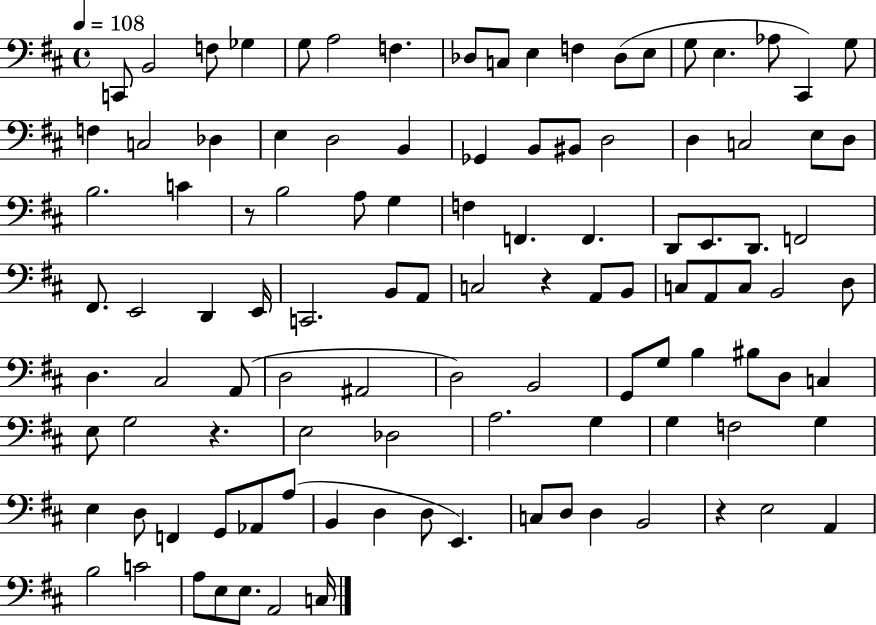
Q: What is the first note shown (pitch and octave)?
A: C2